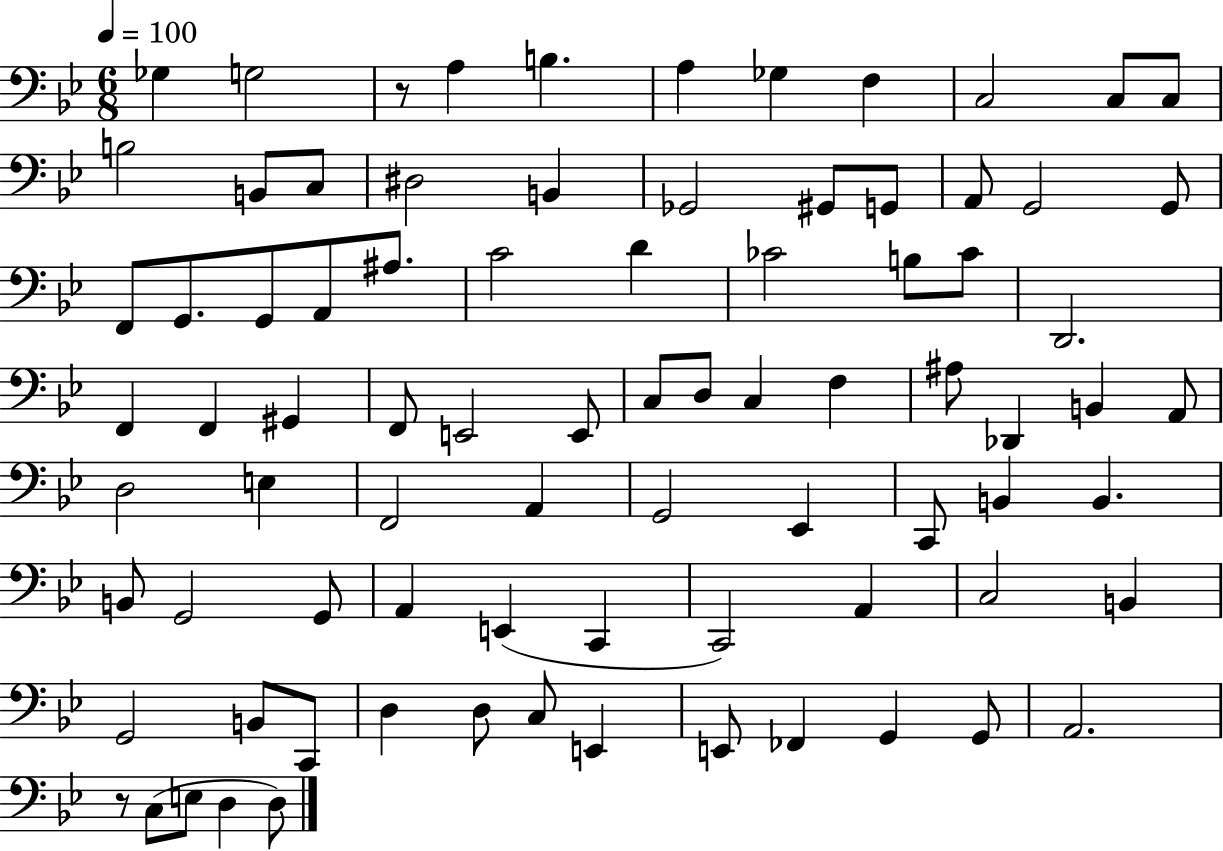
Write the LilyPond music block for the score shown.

{
  \clef bass
  \numericTimeSignature
  \time 6/8
  \key bes \major
  \tempo 4 = 100
  ges4 g2 | r8 a4 b4. | a4 ges4 f4 | c2 c8 c8 | \break b2 b,8 c8 | dis2 b,4 | ges,2 gis,8 g,8 | a,8 g,2 g,8 | \break f,8 g,8. g,8 a,8 ais8. | c'2 d'4 | ces'2 b8 ces'8 | d,2. | \break f,4 f,4 gis,4 | f,8 e,2 e,8 | c8 d8 c4 f4 | ais8 des,4 b,4 a,8 | \break d2 e4 | f,2 a,4 | g,2 ees,4 | c,8 b,4 b,4. | \break b,8 g,2 g,8 | a,4 e,4( c,4 | c,2) a,4 | c2 b,4 | \break g,2 b,8 c,8 | d4 d8 c8 e,4 | e,8 fes,4 g,4 g,8 | a,2. | \break r8 c8( e8 d4 d8) | \bar "|."
}